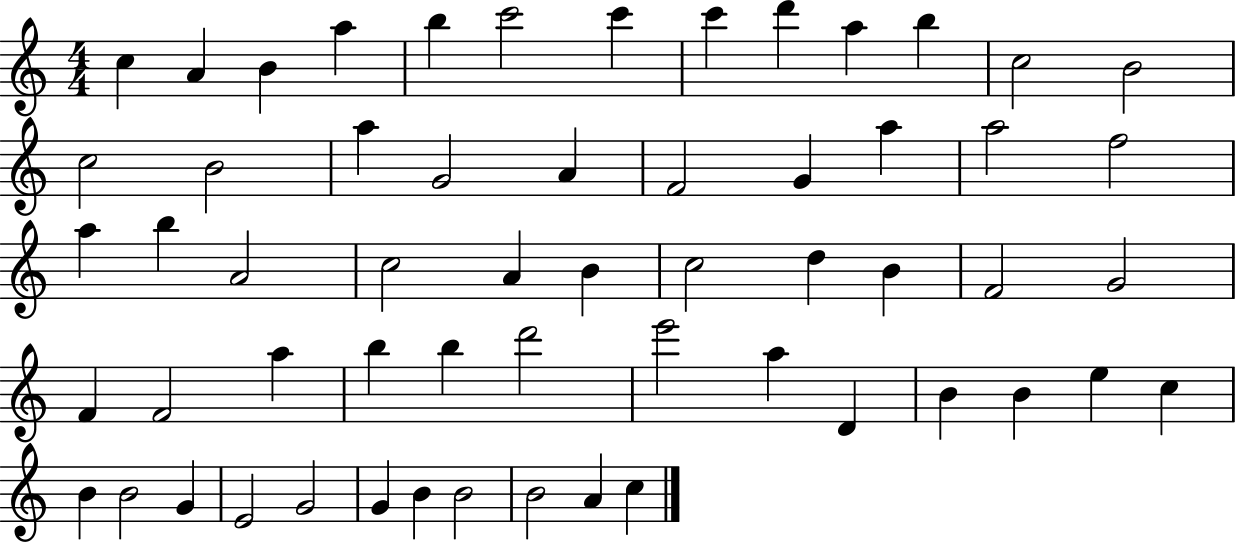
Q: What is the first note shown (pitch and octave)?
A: C5